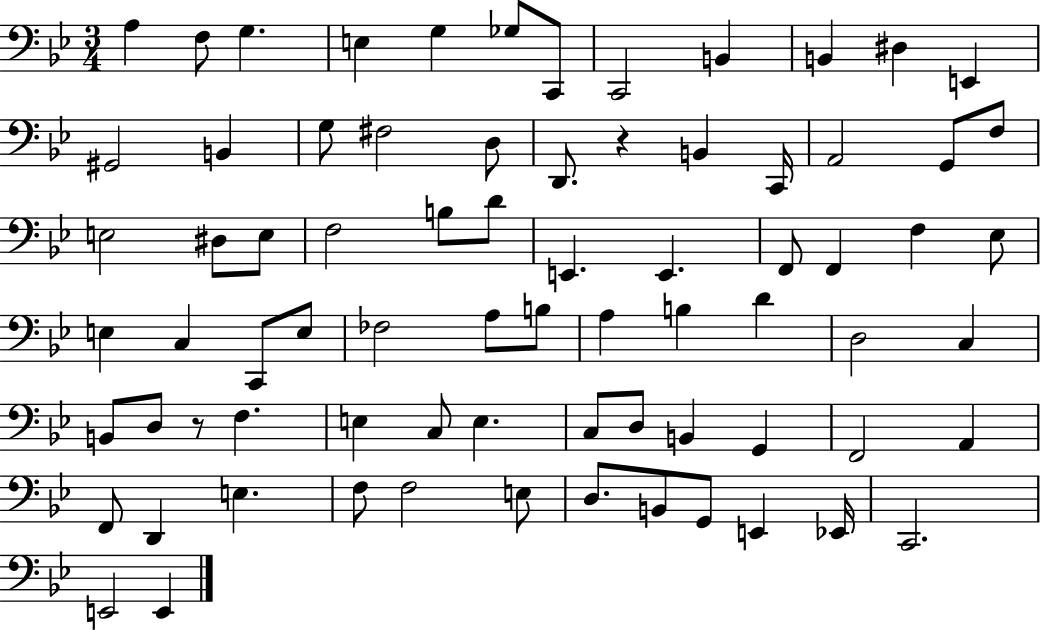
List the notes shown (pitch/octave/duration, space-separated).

A3/q F3/e G3/q. E3/q G3/q Gb3/e C2/e C2/h B2/q B2/q D#3/q E2/q G#2/h B2/q G3/e F#3/h D3/e D2/e. R/q B2/q C2/s A2/h G2/e F3/e E3/h D#3/e E3/e F3/h B3/e D4/e E2/q. E2/q. F2/e F2/q F3/q Eb3/e E3/q C3/q C2/e E3/e Fb3/h A3/e B3/e A3/q B3/q D4/q D3/h C3/q B2/e D3/e R/e F3/q. E3/q C3/e E3/q. C3/e D3/e B2/q G2/q F2/h A2/q F2/e D2/q E3/q. F3/e F3/h E3/e D3/e. B2/e G2/e E2/q Eb2/s C2/h. E2/h E2/q